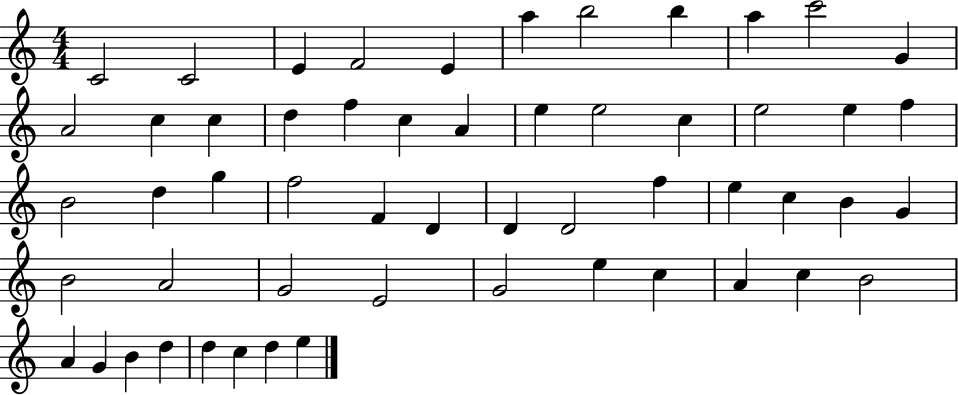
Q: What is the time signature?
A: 4/4